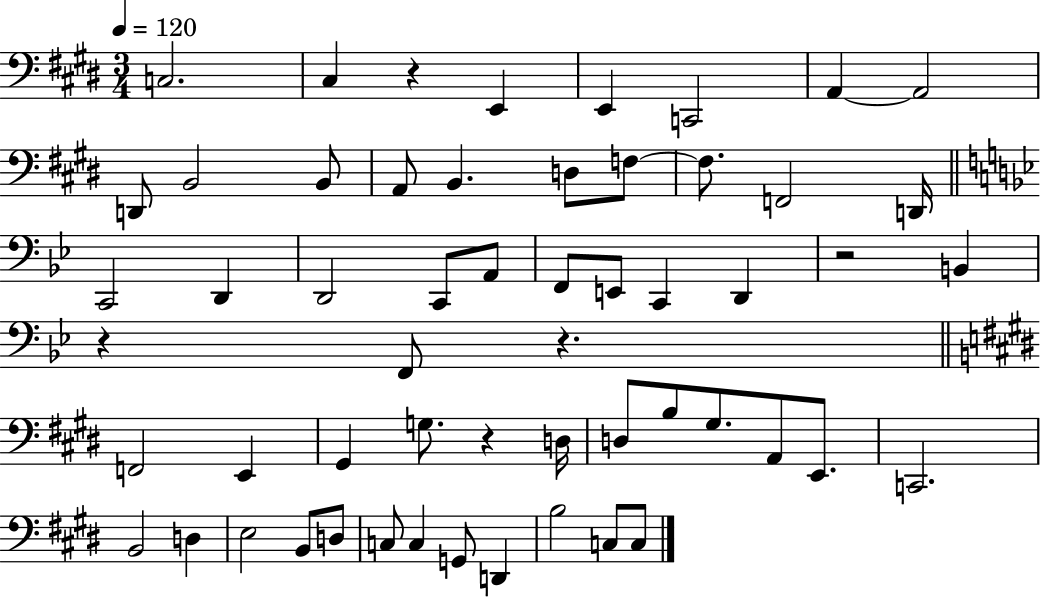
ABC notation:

X:1
T:
M:3/4
L:1/8
Q:1/4=120
K:E clef=bass
=C,6 | C,2 z2 E,,2 | E,,2 =C,,4 | A,,2- A,,4 |
=D,, B,,4 B,, | A,, B,,3 =D, =F,- | =F,3/2 =F,,4 =D,,/2 ||
K:Bb clef=bass
C,,4 D,,2 | D,,4 C,, A,, | F,, =E,, C,,2 D,,2 | z4 =B,,2 |
z2 F,, z3 ||
K:E clef=bass
=F,,4 E,,2 | G,,2 =G,3/2 z2 =D,/2 | =D, B, G,3/2 A,, E,,3/2 | =C,,6 |
B,,4 =D,2 | E,4 B,, =D, | =C, =C,2 =G,, =D,,2 | B,4 =C, =C, |]